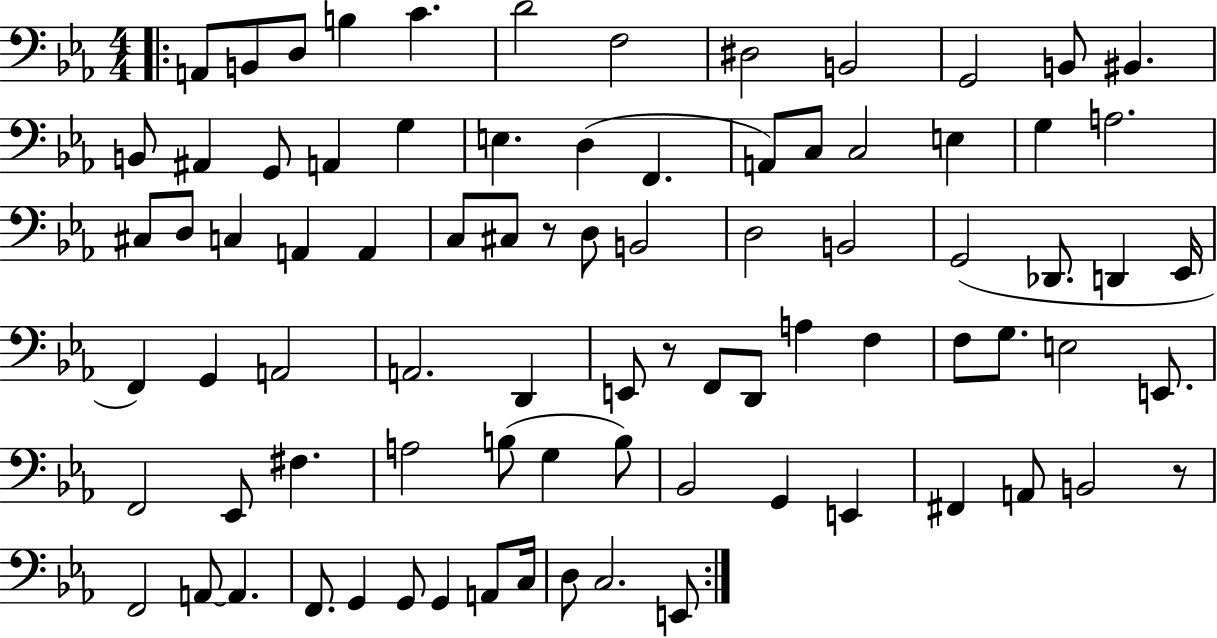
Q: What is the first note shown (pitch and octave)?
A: A2